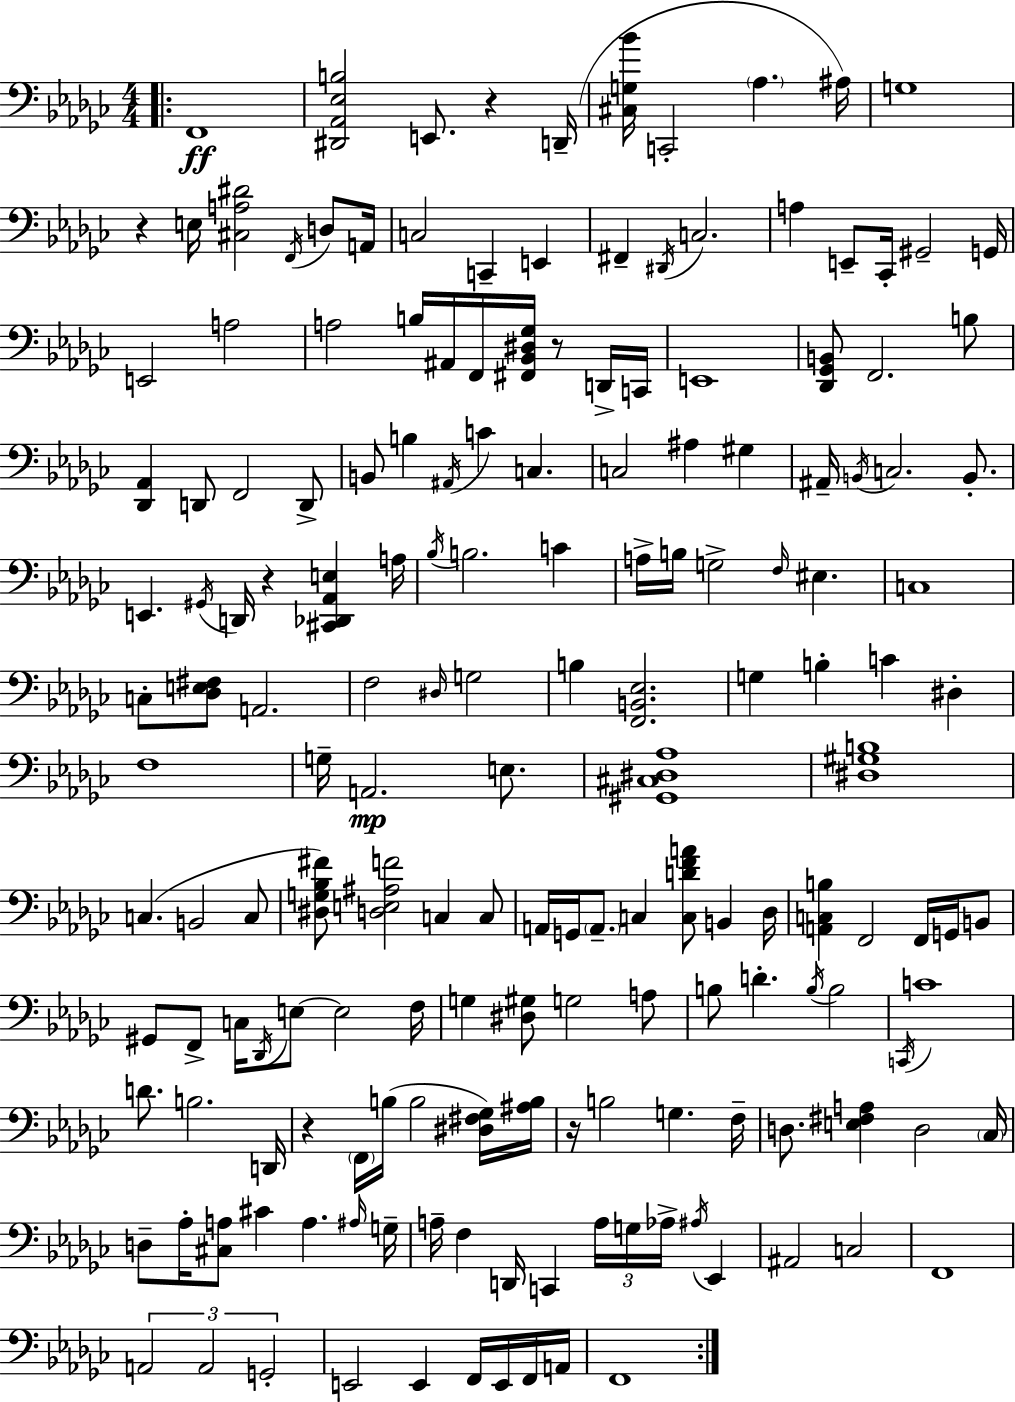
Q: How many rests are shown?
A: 6